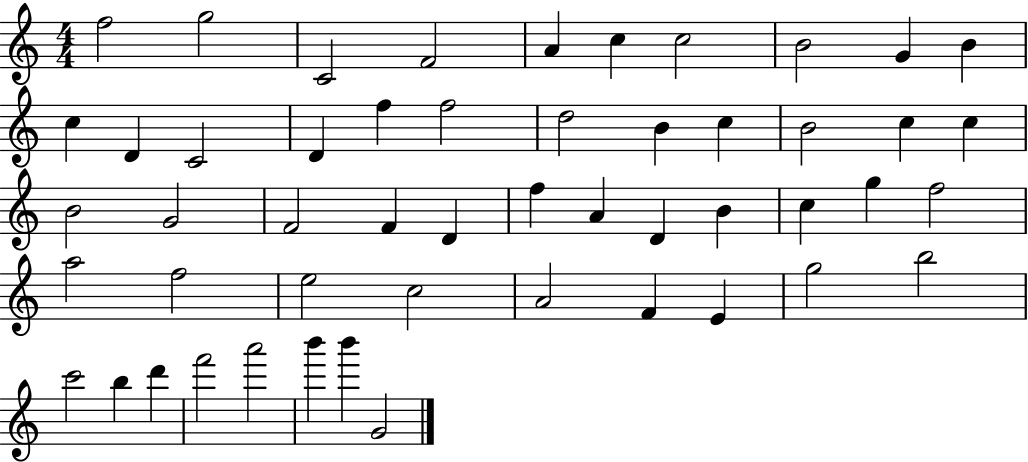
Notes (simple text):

F5/h G5/h C4/h F4/h A4/q C5/q C5/h B4/h G4/q B4/q C5/q D4/q C4/h D4/q F5/q F5/h D5/h B4/q C5/q B4/h C5/q C5/q B4/h G4/h F4/h F4/q D4/q F5/q A4/q D4/q B4/q C5/q G5/q F5/h A5/h F5/h E5/h C5/h A4/h F4/q E4/q G5/h B5/h C6/h B5/q D6/q F6/h A6/h B6/q B6/q G4/h